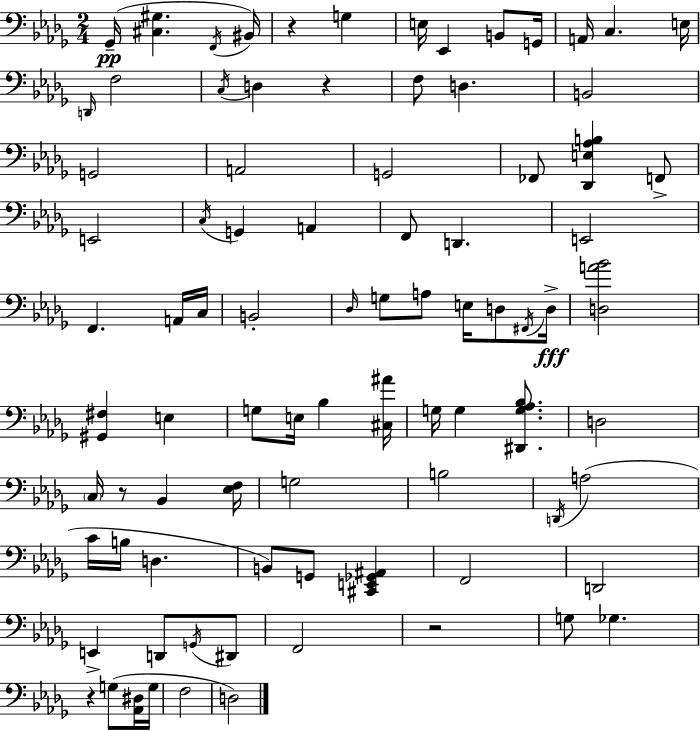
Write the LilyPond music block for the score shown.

{
  \clef bass
  \numericTimeSignature
  \time 2/4
  \key bes \minor
  ges,16--(\pp <cis gis>4. \acciaccatura { f,16 } bis,16) | r4 g4 | e16 ees,4 b,8 g,16 | a,16 c4. e16 | \break \grace { d,16 } f2 | \acciaccatura { c16 } d4 r4 | f8 d4. | b,2 | \break g,2 | a,2 | g,2 | fes,8 <des, e aes b>4 f,8-> | \break e,2 | \acciaccatura { c16 } g,4 a,4 | f,8 d,4. | e,2 | \break f,4. a,16 c16 | b,2-. | \grace { des16 } g8 a8 e16 d8 \acciaccatura { fis,16 }\fff d16-> | <d a' bes'>2 | \break <gis, fis>4 e4 | g8 e16 bes4 <cis ais'>16 | g16 g4 <dis, g aes bes>8. | d2 | \break \parenthesize c16 r8 bes,4 <ees f>16 | g2 | b2 | \acciaccatura { d,16 } a2( | \break c'16 b16 d4. | b,8) g,8 <cis, e, ges, ais,>4 | f,2 | d,2 | \break e,4-> d,8 \acciaccatura { g,16 } dis,8 | f,2 | r2 | g8 ges4. | \break r4 g8( <aes, dis>16 g16 | f2 | d2) | \bar "|."
}